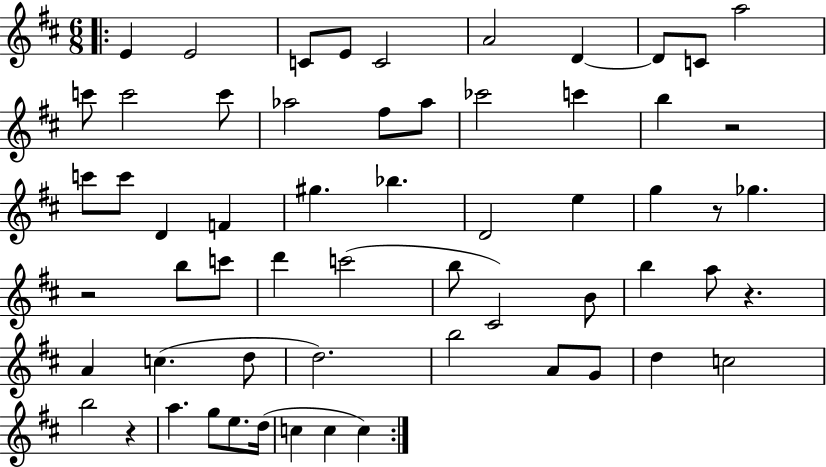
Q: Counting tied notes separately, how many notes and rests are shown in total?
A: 60